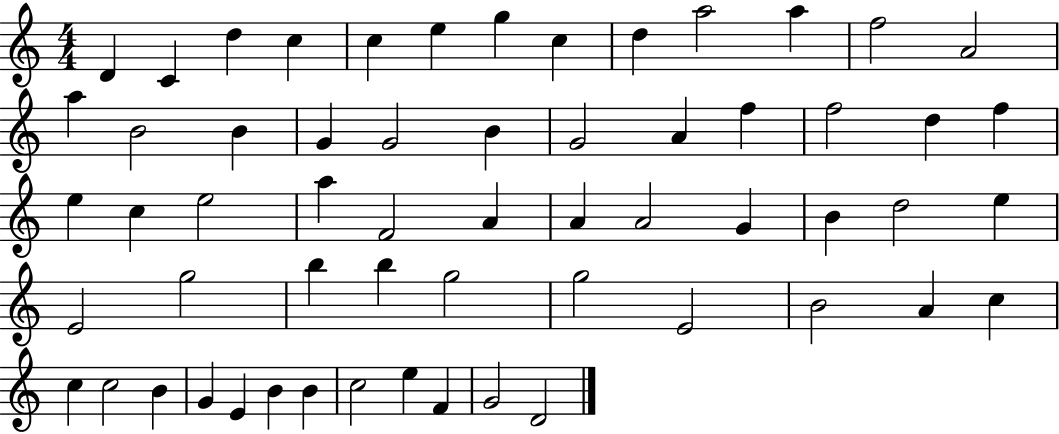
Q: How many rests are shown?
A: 0